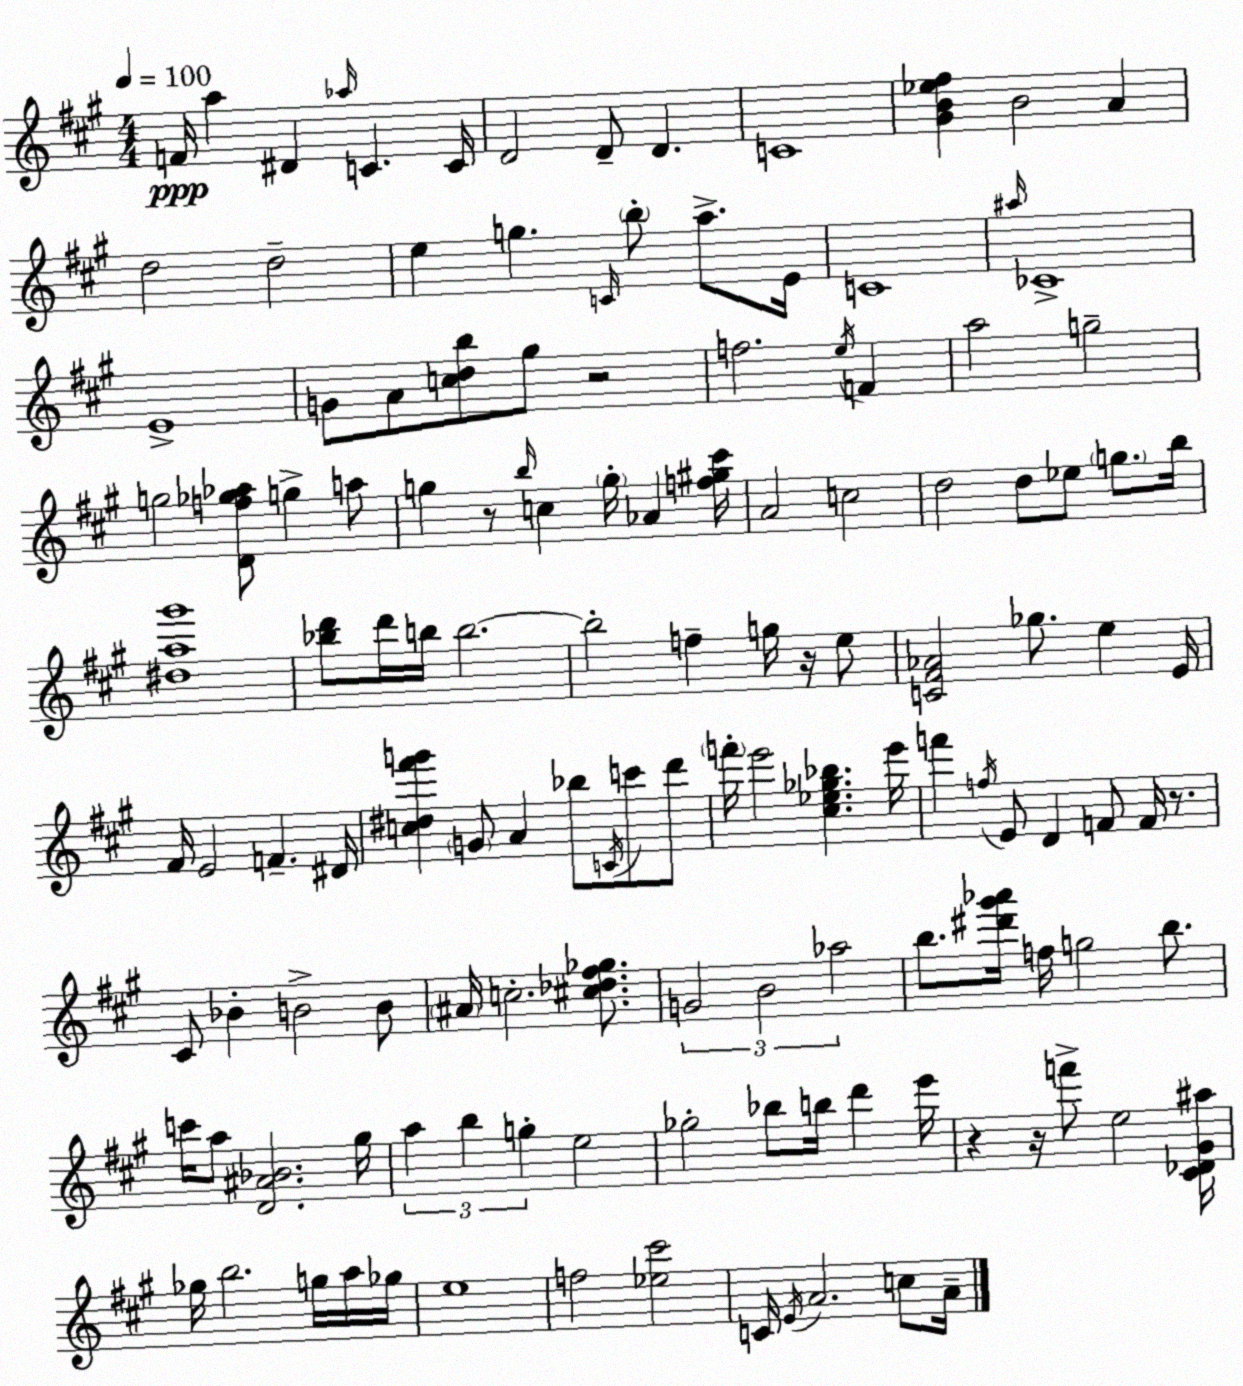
X:1
T:
M:4/4
L:1/8
Q:1/4=100
K:A
!ppp!=F/2 a2 ^D2 {_a/2} =C3 =C/2 | D4 !tenuto!D D3 | =C8 | [GB_ef]2 B4 A2 |
d4 !tenuto!d4 | e2 =g3 {=C/2} .b !accent!a3/2 E/2 | =C8 | {^a/2} !accent!_C8 |
!accent!E8 | =G A [=cdb] ^g z4 | =f6 {/e/2} =F2 | a4 !tenuto!=g4 |
=g4 [D=f_g_a] !accent!=g2 =a | =g2 z {b/2} =c2 .=g/2 _A2 [=f^g^c']/2 | A4 =c4 | d4 d _e =g3/2 b/2 |
[^dag']8 | [_bd'] d'/2 =b/2 =b6- | .b4 !tenuto!=f2 =g/2 z/2 e | [=CF_A]4 _g3/2 e2 E/2 |
F/2 E4 !tenuto!=F3 ^D/2 | [=c^df'=g']2 =G A2 _b {/=C/2} =c' =d' | .=f'/2 e'4 [c_e_g_b]3 =e'/2 | =f'2 {/=f/2} E D2 =F =F/2 z3/2 |
C ._B2 !accent!=B4 =B | ^A/2 .=c6 [^c_df_g]3/2 | (3=G4 B4 _a4 | b3/2 [^d'g'_a']/2 =f/2 =g4 b3/2 |
=c'/2 a [D^A_B]6 g/2 | (3a2 b2 .=g2 e4 | ._g4 _b =b/2 d'2 e'/2 | z2 z/2 !accent!=f' e4 [C_DG^a]/2 |
_g/2 b6 =g/2 a/2 _g/2 | e8 | =f4 [_ec']4 | =C/2 {/E/2} A6 =c !tenuto!A/2 |]